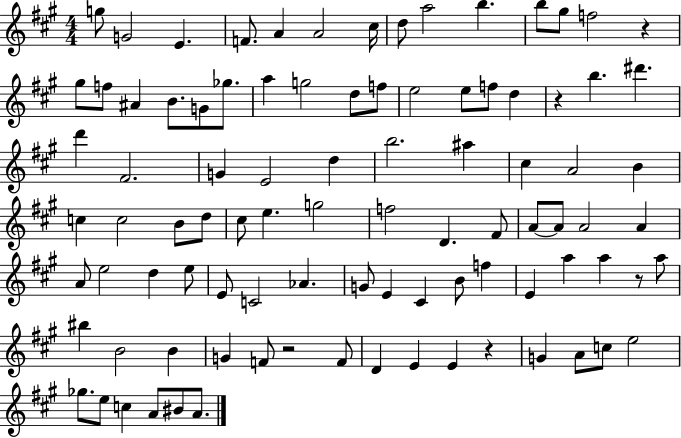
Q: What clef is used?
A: treble